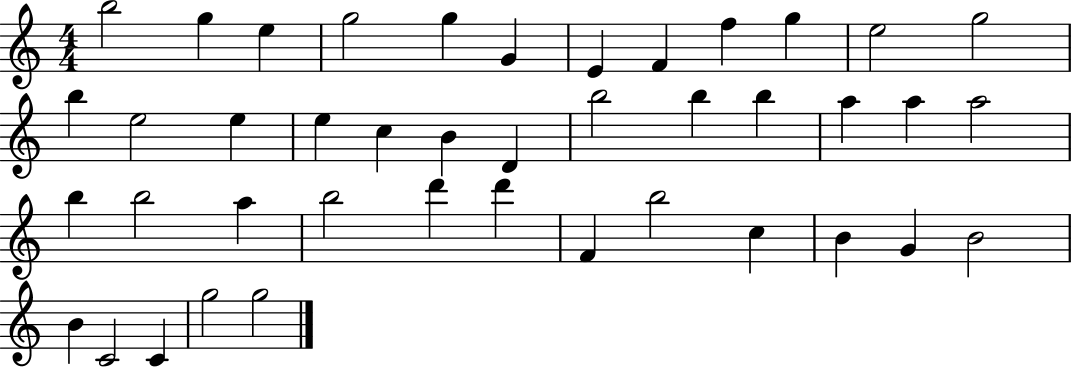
{
  \clef treble
  \numericTimeSignature
  \time 4/4
  \key c \major
  b''2 g''4 e''4 | g''2 g''4 g'4 | e'4 f'4 f''4 g''4 | e''2 g''2 | \break b''4 e''2 e''4 | e''4 c''4 b'4 d'4 | b''2 b''4 b''4 | a''4 a''4 a''2 | \break b''4 b''2 a''4 | b''2 d'''4 d'''4 | f'4 b''2 c''4 | b'4 g'4 b'2 | \break b'4 c'2 c'4 | g''2 g''2 | \bar "|."
}